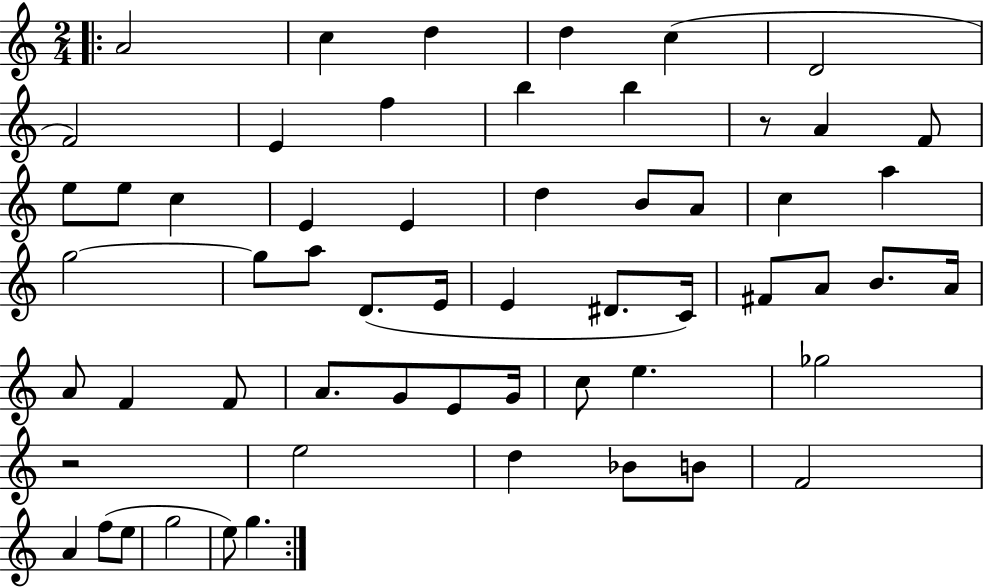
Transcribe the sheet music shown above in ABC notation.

X:1
T:
M:2/4
L:1/8
K:C
|: A4 | c2 d2 | d2 (c2 | D4 |
F4) | E2 f2 | b2 b2 | z A2 F |
e e c2 | E2 E2 | d2 B A | c2 a2 |
g4- | g a (D3/2 E/2 | E2 ^D3/2 C/2) | ^F A B3/2 A/2 |
A F2 F | A3/2 G E G/2 | c e3 | _g4 |
z4 | e4 | d2 _B =B | F4 |
A2 (f e | g4 | e) g3 :|